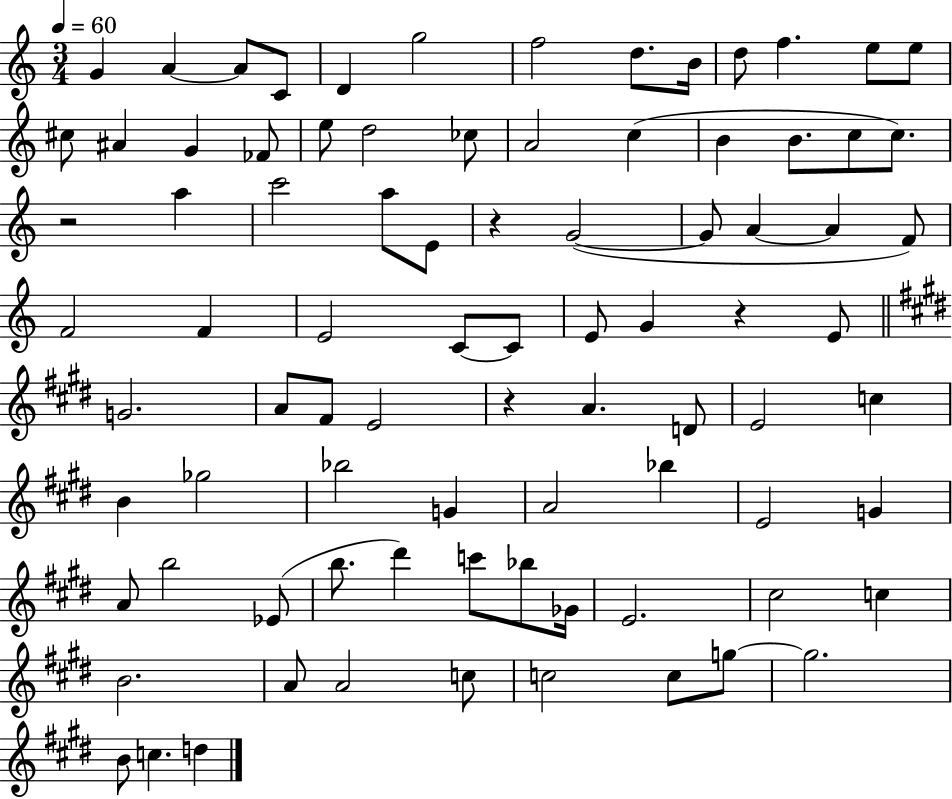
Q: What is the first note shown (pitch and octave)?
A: G4